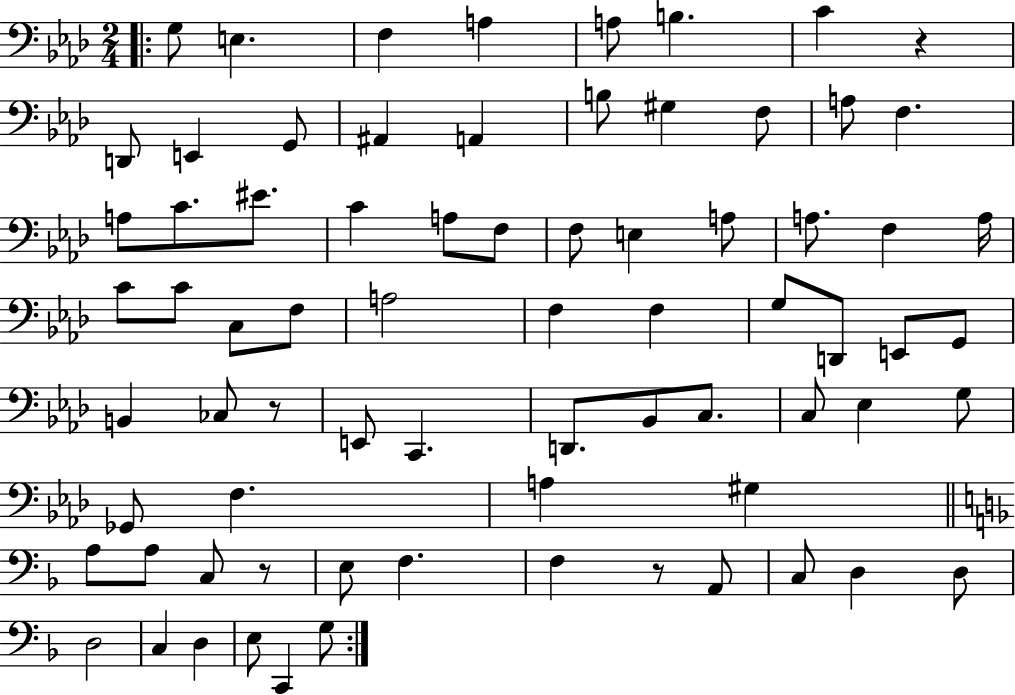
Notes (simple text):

G3/e E3/q. F3/q A3/q A3/e B3/q. C4/q R/q D2/e E2/q G2/e A#2/q A2/q B3/e G#3/q F3/e A3/e F3/q. A3/e C4/e. E#4/e. C4/q A3/e F3/e F3/e E3/q A3/e A3/e. F3/q A3/s C4/e C4/e C3/e F3/e A3/h F3/q F3/q G3/e D2/e E2/e G2/e B2/q Cb3/e R/e E2/e C2/q. D2/e. Bb2/e C3/e. C3/e Eb3/q G3/e Gb2/e F3/q. A3/q G#3/q A3/e A3/e C3/e R/e E3/e F3/q. F3/q R/e A2/e C3/e D3/q D3/e D3/h C3/q D3/q E3/e C2/q G3/e